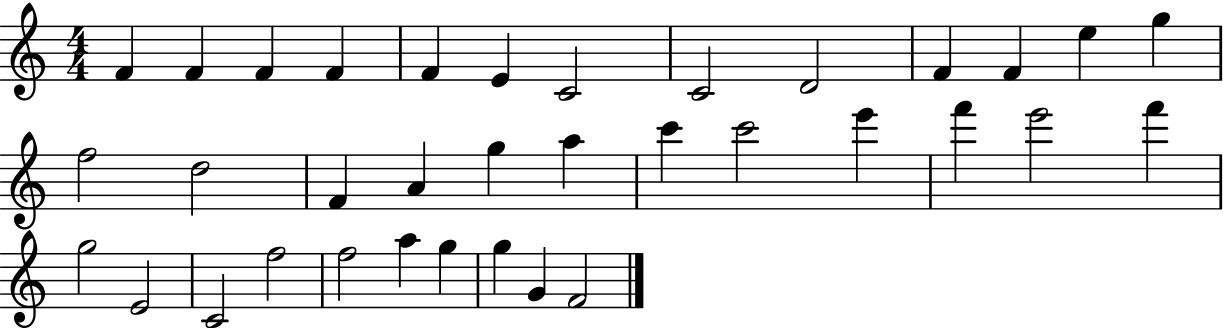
F4/q F4/q F4/q F4/q F4/q E4/q C4/h C4/h D4/h F4/q F4/q E5/q G5/q F5/h D5/h F4/q A4/q G5/q A5/q C6/q C6/h E6/q F6/q E6/h F6/q G5/h E4/h C4/h F5/h F5/h A5/q G5/q G5/q G4/q F4/h